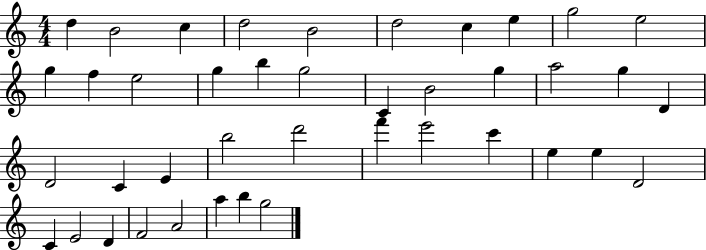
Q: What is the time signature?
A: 4/4